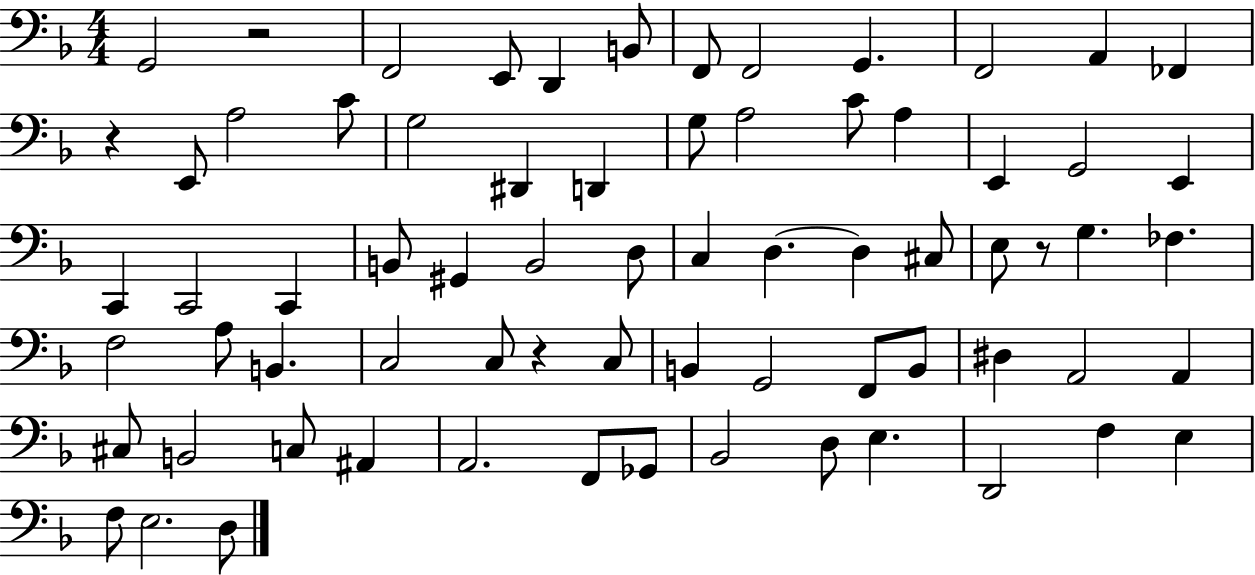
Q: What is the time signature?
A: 4/4